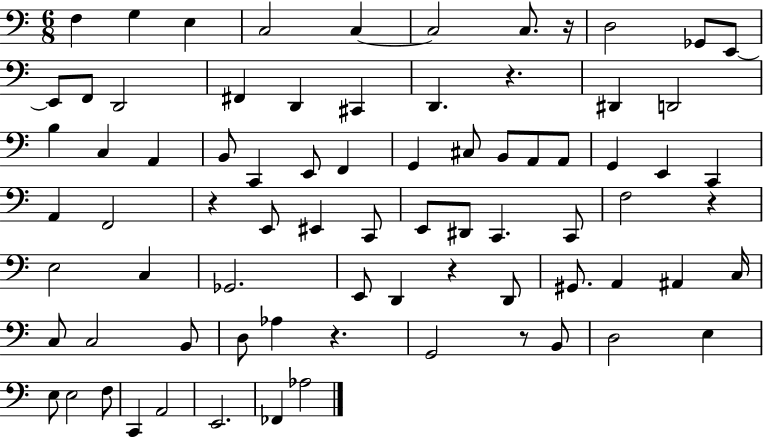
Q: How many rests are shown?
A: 7